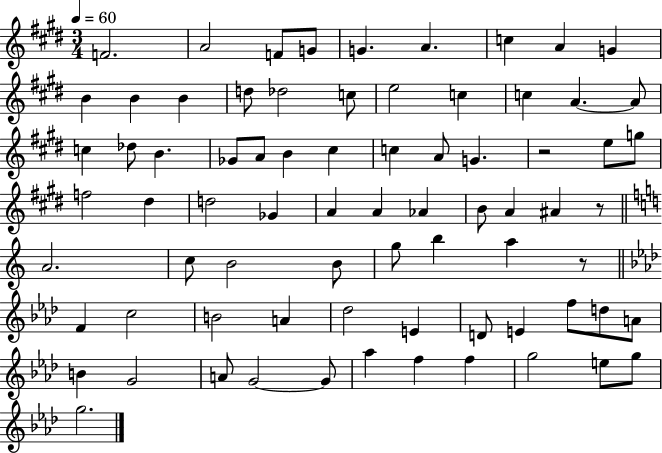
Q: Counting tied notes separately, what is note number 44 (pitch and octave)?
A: C5